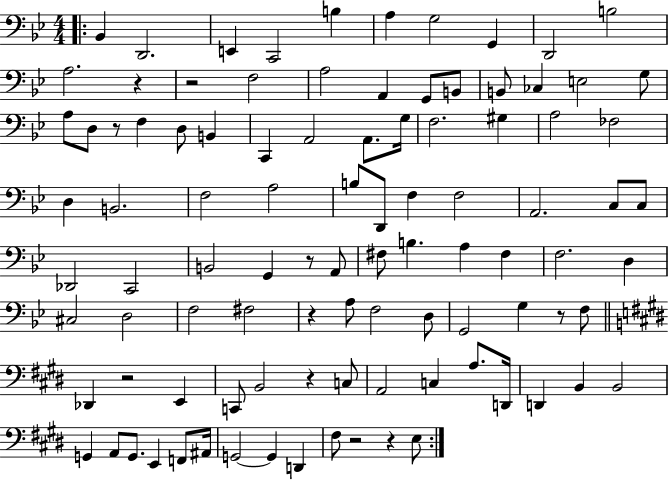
Bb2/q D2/h. E2/q C2/h B3/q A3/q G3/h G2/q D2/h B3/h A3/h. R/q R/h F3/h A3/h A2/q G2/e B2/e B2/e Cb3/q E3/h G3/e A3/e D3/e R/e F3/q D3/e B2/q C2/q A2/h A2/e. G3/s F3/h. G#3/q A3/h Fb3/h D3/q B2/h. F3/h A3/h B3/e D2/e F3/q F3/h A2/h. C3/e C3/e Db2/h C2/h B2/h G2/q R/e A2/e F#3/e B3/q. A3/q F#3/q F3/h. D3/q C#3/h D3/h F3/h F#3/h R/q A3/e F3/h D3/e G2/h G3/q R/e F3/e Db2/q R/h E2/q C2/e B2/h R/q C3/e A2/h C3/q A3/e. D2/s D2/q B2/q B2/h G2/q A2/e G2/e. E2/q F2/e A#2/s G2/h G2/q D2/q F#3/e R/h R/q E3/e